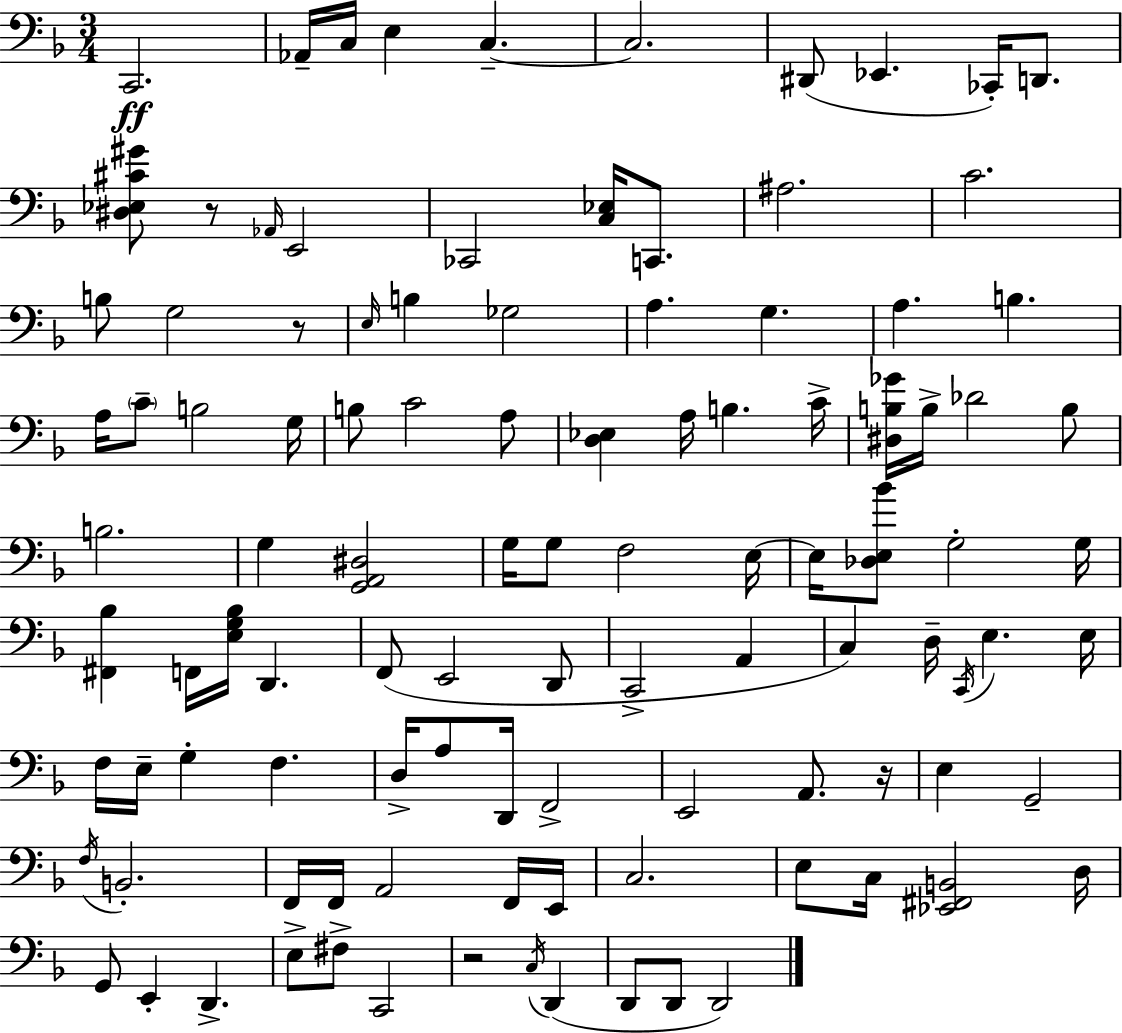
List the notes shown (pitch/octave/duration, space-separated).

C2/h. Ab2/s C3/s E3/q C3/q. C3/h. D#2/e Eb2/q. Cb2/s D2/e. [D#3,Eb3,C#4,G#4]/e R/e {Ab2/s} E2/h Cb2/h [C3,Eb3]/s C2/e. A#3/h. C4/h. B3/e G3/h R/e {E3/s} B3/q Gb3/h A3/q. G3/q. A3/q. B3/q. A3/s C4/e B3/h G3/s B3/e C4/h A3/e [D3,Eb3]/q A3/s B3/q. C4/s [D#3,B3,Gb4]/s B3/s Db4/h B3/e B3/h. G3/q [G2,A2,D#3]/h G3/s G3/e F3/h E3/s E3/s [Db3,E3,Bb4]/e G3/h G3/s [F#2,Bb3]/q F2/s [E3,G3,Bb3]/s D2/q. F2/e E2/h D2/e C2/h A2/q C3/q D3/s {C2/s} E3/q. E3/s F3/s E3/s G3/q F3/q. D3/s A3/e D2/s F2/h E2/h A2/e. R/s E3/q G2/h {F3/s} B2/h. F2/s F2/s A2/h F2/s E2/s C3/h. E3/e C3/s [Eb2,F#2,B2]/h D3/s G2/e E2/q D2/q. E3/e F#3/e C2/h R/h {C3/s} D2/q D2/e D2/e D2/h